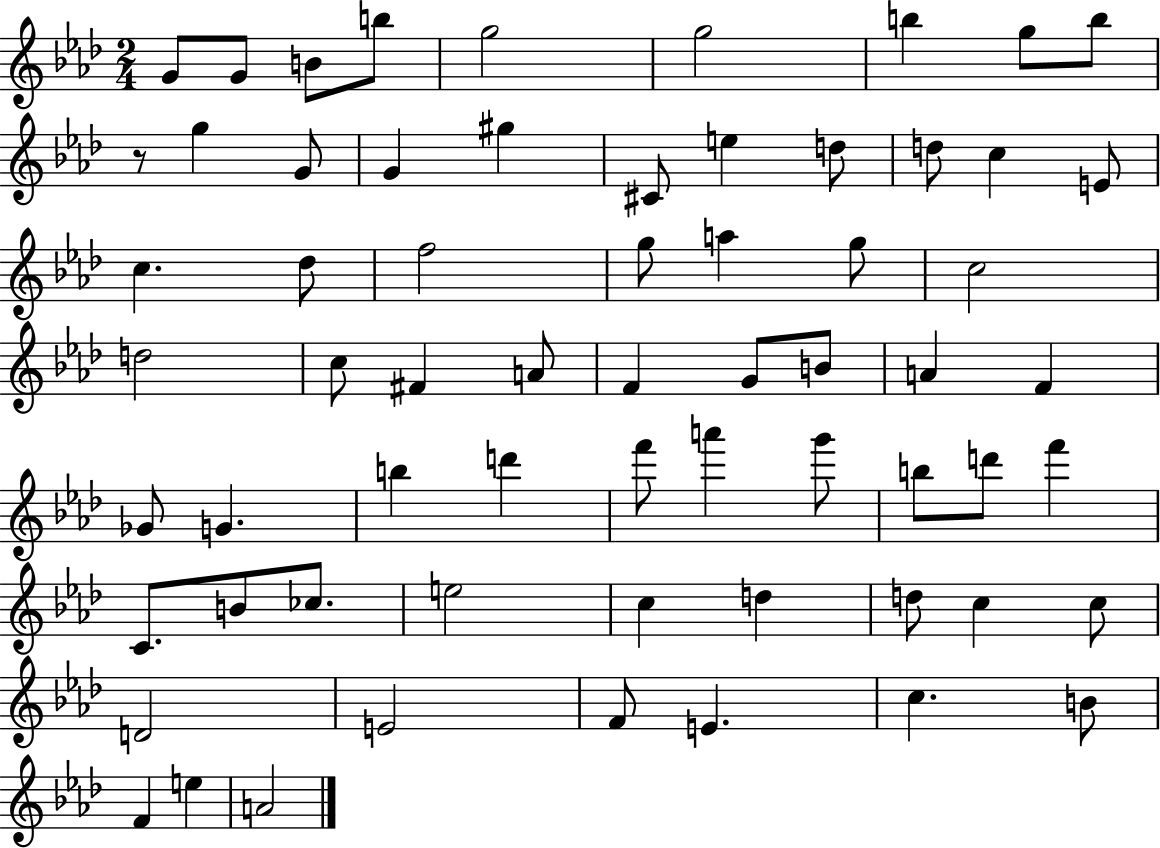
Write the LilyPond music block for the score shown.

{
  \clef treble
  \numericTimeSignature
  \time 2/4
  \key aes \major
  g'8 g'8 b'8 b''8 | g''2 | g''2 | b''4 g''8 b''8 | \break r8 g''4 g'8 | g'4 gis''4 | cis'8 e''4 d''8 | d''8 c''4 e'8 | \break c''4. des''8 | f''2 | g''8 a''4 g''8 | c''2 | \break d''2 | c''8 fis'4 a'8 | f'4 g'8 b'8 | a'4 f'4 | \break ges'8 g'4. | b''4 d'''4 | f'''8 a'''4 g'''8 | b''8 d'''8 f'''4 | \break c'8. b'8 ces''8. | e''2 | c''4 d''4 | d''8 c''4 c''8 | \break d'2 | e'2 | f'8 e'4. | c''4. b'8 | \break f'4 e''4 | a'2 | \bar "|."
}